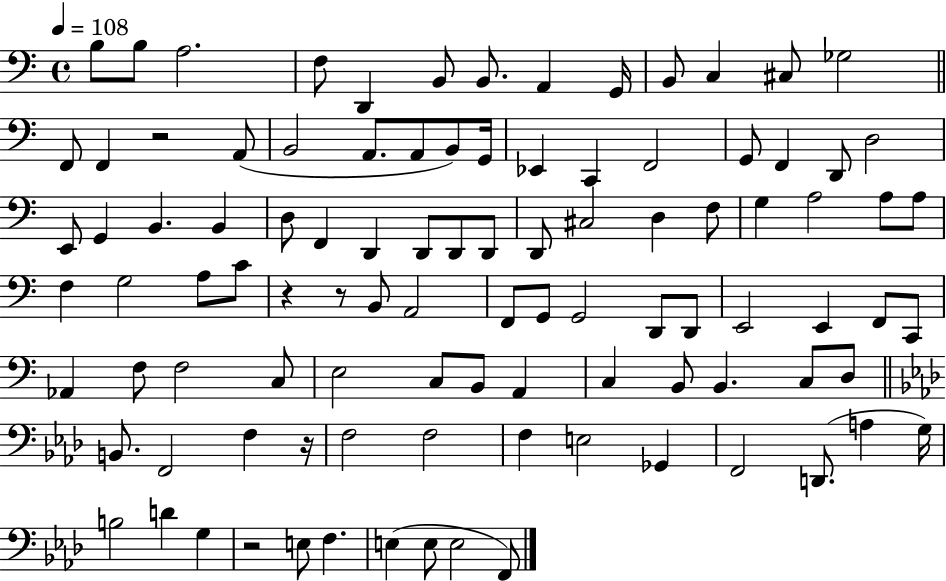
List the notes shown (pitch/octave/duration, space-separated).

B3/e B3/e A3/h. F3/e D2/q B2/e B2/e. A2/q G2/s B2/e C3/q C#3/e Gb3/h F2/e F2/q R/h A2/e B2/h A2/e. A2/e B2/e G2/s Eb2/q C2/q F2/h G2/e F2/q D2/e D3/h E2/e G2/q B2/q. B2/q D3/e F2/q D2/q D2/e D2/e D2/e D2/e C#3/h D3/q F3/e G3/q A3/h A3/e A3/e F3/q G3/h A3/e C4/e R/q R/e B2/e A2/h F2/e G2/e G2/h D2/e D2/e E2/h E2/q F2/e C2/e Ab2/q F3/e F3/h C3/e E3/h C3/e B2/e A2/q C3/q B2/e B2/q. C3/e D3/e B2/e. F2/h F3/q R/s F3/h F3/h F3/q E3/h Gb2/q F2/h D2/e. A3/q G3/s B3/h D4/q G3/q R/h E3/e F3/q. E3/q E3/e E3/h F2/e